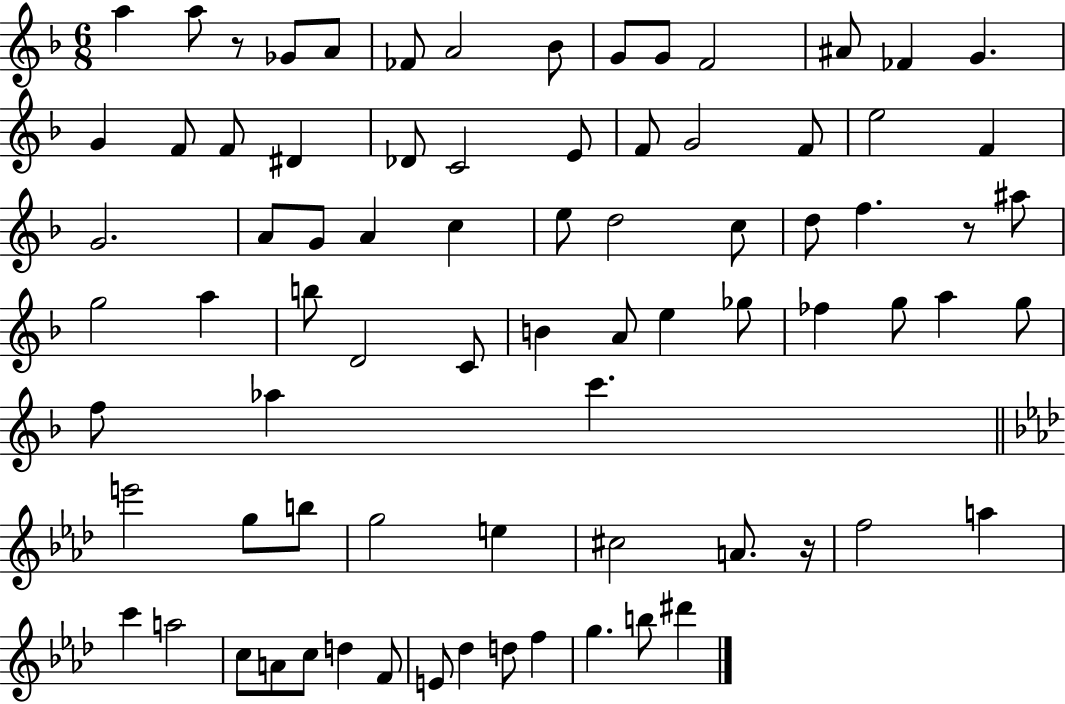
{
  \clef treble
  \numericTimeSignature
  \time 6/8
  \key f \major
  a''4 a''8 r8 ges'8 a'8 | fes'8 a'2 bes'8 | g'8 g'8 f'2 | ais'8 fes'4 g'4. | \break g'4 f'8 f'8 dis'4 | des'8 c'2 e'8 | f'8 g'2 f'8 | e''2 f'4 | \break g'2. | a'8 g'8 a'4 c''4 | e''8 d''2 c''8 | d''8 f''4. r8 ais''8 | \break g''2 a''4 | b''8 d'2 c'8 | b'4 a'8 e''4 ges''8 | fes''4 g''8 a''4 g''8 | \break f''8 aes''4 c'''4. | \bar "||" \break \key aes \major e'''2 g''8 b''8 | g''2 e''4 | cis''2 a'8. r16 | f''2 a''4 | \break c'''4 a''2 | c''8 a'8 c''8 d''4 f'8 | e'8 des''4 d''8 f''4 | g''4. b''8 dis'''4 | \break \bar "|."
}